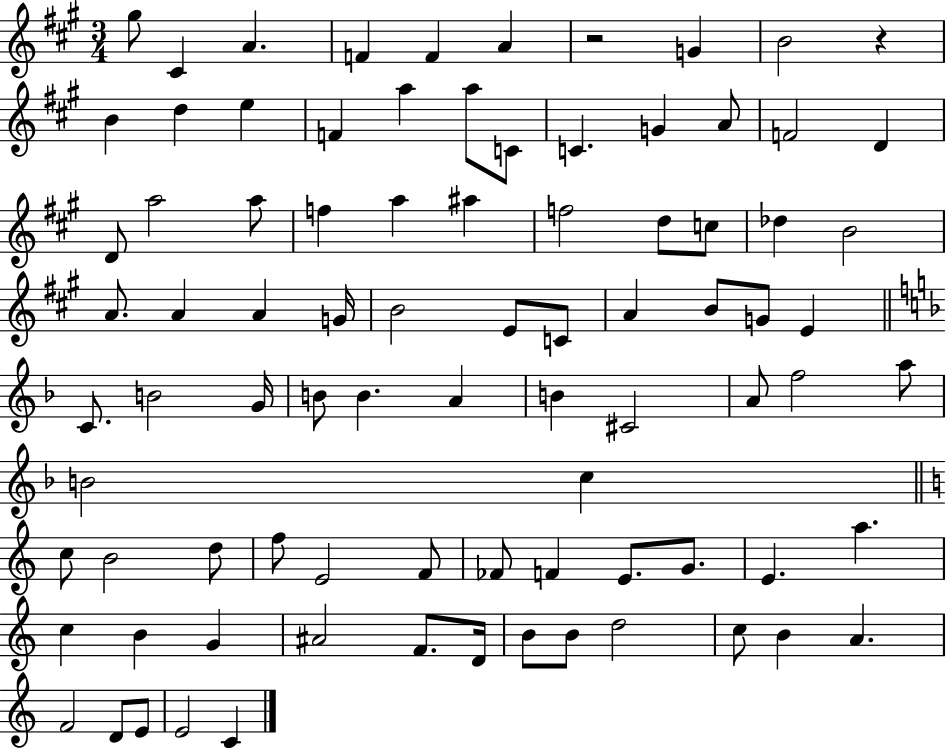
G#5/e C#4/q A4/q. F4/q F4/q A4/q R/h G4/q B4/h R/q B4/q D5/q E5/q F4/q A5/q A5/e C4/e C4/q. G4/q A4/e F4/h D4/q D4/e A5/h A5/e F5/q A5/q A#5/q F5/h D5/e C5/e Db5/q B4/h A4/e. A4/q A4/q G4/s B4/h E4/e C4/e A4/q B4/e G4/e E4/q C4/e. B4/h G4/s B4/e B4/q. A4/q B4/q C#4/h A4/e F5/h A5/e B4/h C5/q C5/e B4/h D5/e F5/e E4/h F4/e Fb4/e F4/q E4/e. G4/e. E4/q. A5/q. C5/q B4/q G4/q A#4/h F4/e. D4/s B4/e B4/e D5/h C5/e B4/q A4/q. F4/h D4/e E4/e E4/h C4/q